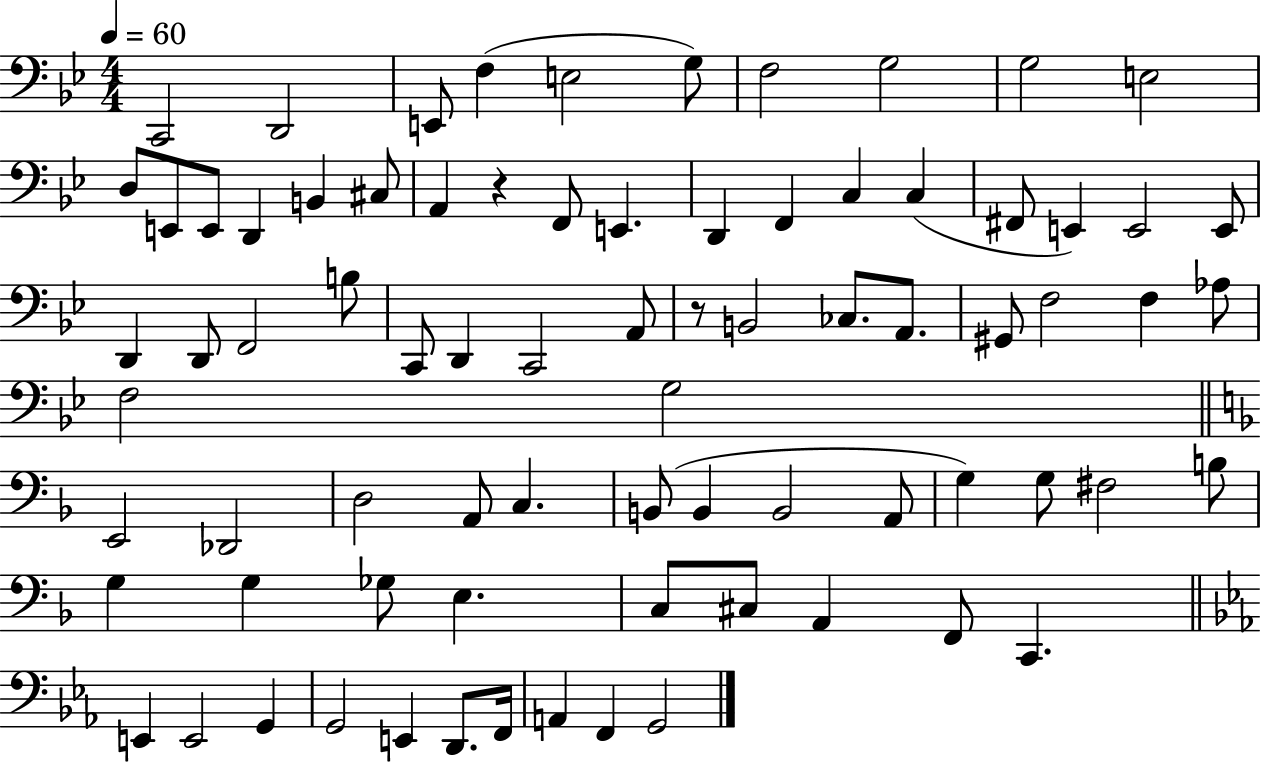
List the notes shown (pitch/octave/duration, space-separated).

C2/h D2/h E2/e F3/q E3/h G3/e F3/h G3/h G3/h E3/h D3/e E2/e E2/e D2/q B2/q C#3/e A2/q R/q F2/e E2/q. D2/q F2/q C3/q C3/q F#2/e E2/q E2/h E2/e D2/q D2/e F2/h B3/e C2/e D2/q C2/h A2/e R/e B2/h Cb3/e. A2/e. G#2/e F3/h F3/q Ab3/e F3/h G3/h E2/h Db2/h D3/h A2/e C3/q. B2/e B2/q B2/h A2/e G3/q G3/e F#3/h B3/e G3/q G3/q Gb3/e E3/q. C3/e C#3/e A2/q F2/e C2/q. E2/q E2/h G2/q G2/h E2/q D2/e. F2/s A2/q F2/q G2/h